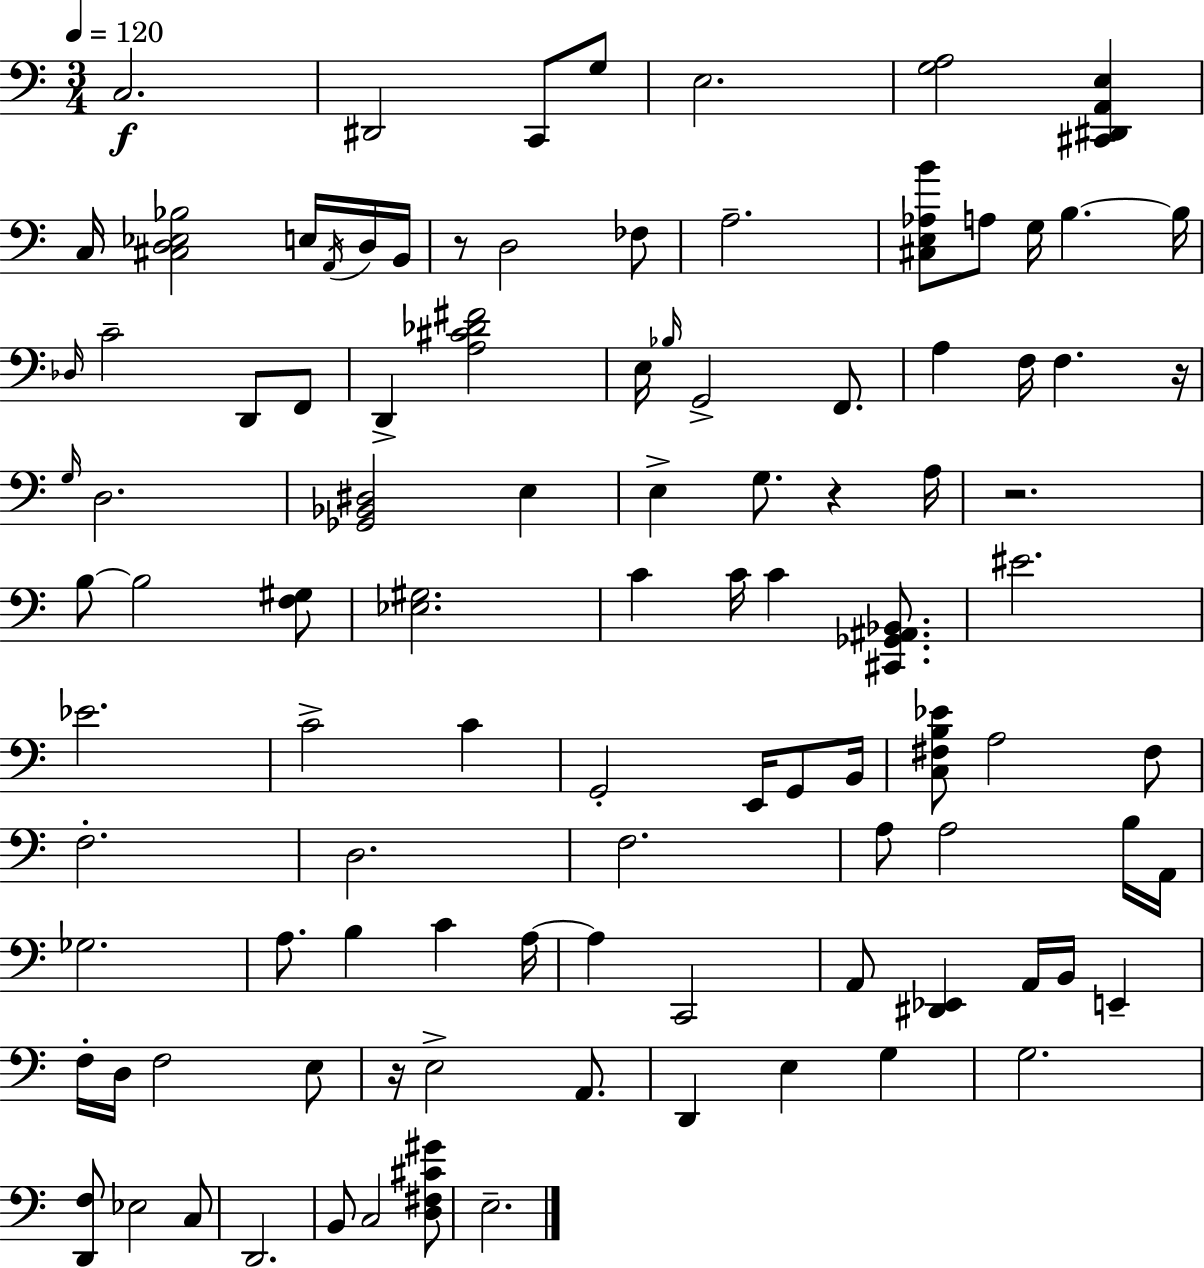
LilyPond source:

{
  \clef bass
  \numericTimeSignature
  \time 3/4
  \key c \major
  \tempo 4 = 120
  c2.\f | dis,2 c,8 g8 | e2. | <g a>2 <cis, dis, a, e>4 | \break c16 <cis d ees bes>2 e16 \acciaccatura { a,16 } d16 b,16 | r8 d2 fes8 | a2.-- | <cis e aes b'>8 a8 g16 b4.~ b16 | \break \grace { des16 } c'2-- d,8 f,8 | d,4-> <a cis' des' fis'>2 | e16 \grace { bes16 } g,2-> f,8. | a4 f16 f4. r16 | \break \grace { g16 } d2. | <ges, bes, dis>2 e4 | e4-> g8. r4 a16 | r2. | \break b8~ b2 <f gis>8 | <ees gis>2. | c'4 c'16 c'4 <cis, ges, ais, bes,>8. | eis'2. | \break ees'2. | c'2-> c'4 | g,2-. e,16 g,8 b,16 | <c fis b ees'>8 a2 fis8 | \break f2.-. | d2. | f2. | a8 a2 b16 a,16 | \break ges2. | a8. b4 c'4 a16~ | a4 c,2 | a,8 <dis, ees,>4 a,16 b,16 e,4-- | \break f16-. d16 f2 e8 | r16 e2-> a,8. | d,4 e4 g4 | g2. | \break <d, f>8 ees2 c8 | d,2. | b,8 c2 <d fis cis' gis'>8 | e2.-- | \break \bar "|."
}